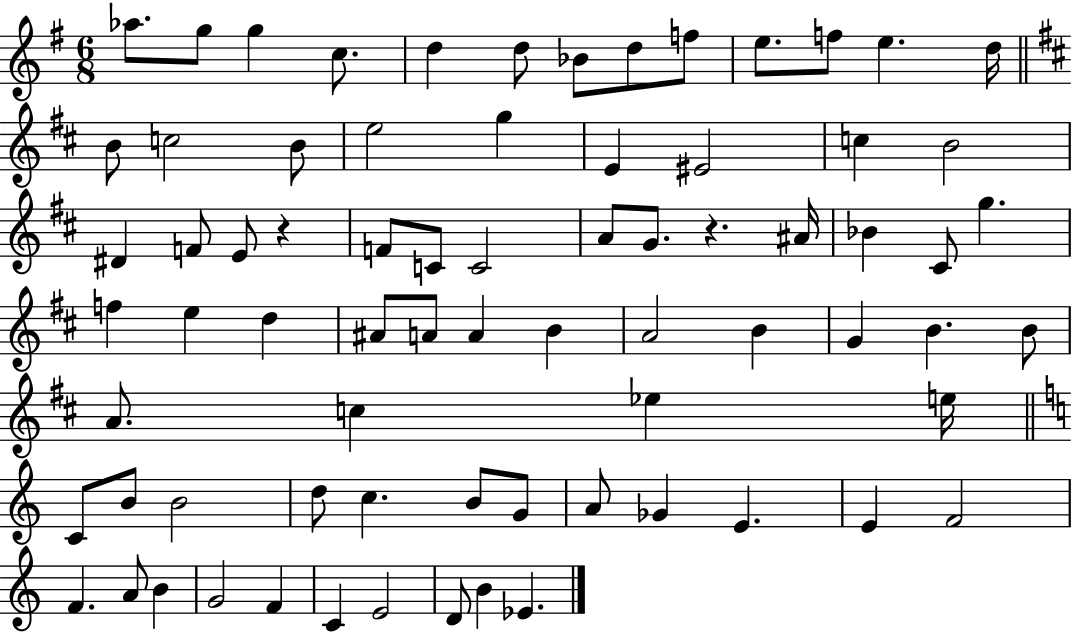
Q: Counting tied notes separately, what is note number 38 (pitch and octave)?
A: A#4